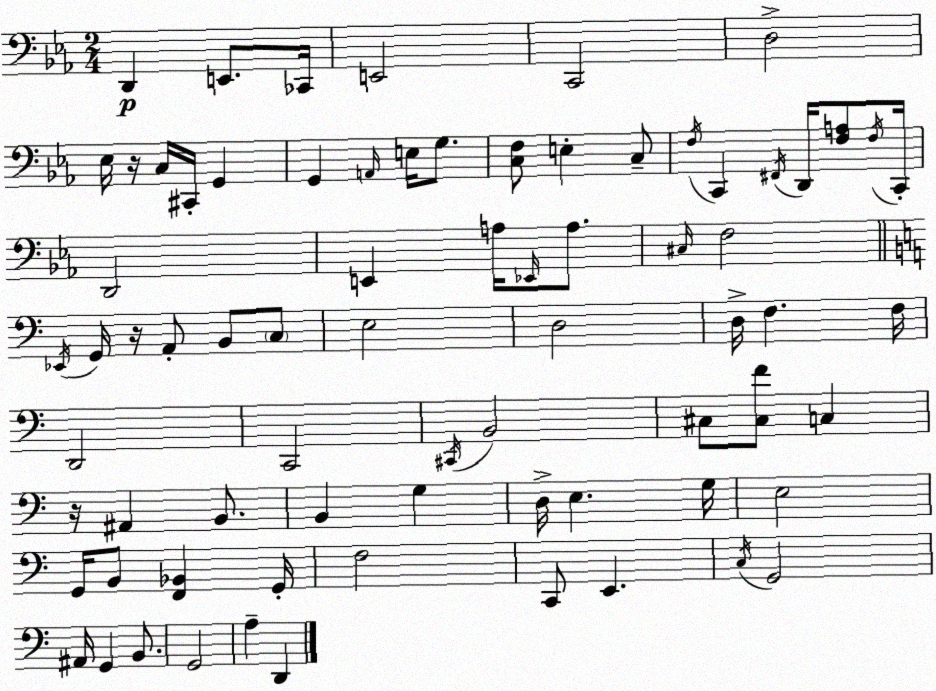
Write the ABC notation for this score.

X:1
T:
M:2/4
L:1/8
K:Cm clef=bass
!p!D,,2 =E,,3/2 _C,,/2 | =E,,4 | C,,4 | !accent!D,4 |
E,/2 z/2 C,/2 .^C,,/2 G,,2 | G,,2 {=A,,/2} =E,/2 G,3/2 | [C,F,] .=E,2 !tenuto!C, | {/F,/2} C,,2 {/^F,,/2} D,,/2 [=F,=A,] {/=F,/2} .C,,/2 |
D,,4 | =E,,2 =A,/2 {_E,,/2} =A,3/2 | {^C,/2} F,4 ||
K:Am clef=bass
{/_E,,/2} G,,/2 z/2 .A,, B,, C, | E,4 | D,4 | !accent!D,/2 F,3 F,/2 |
D,,4 | C,,4 | {/^C,,/2} B,,4 | ^C, [^C,F] =C,2 |
z/2 ^A,,2 B,,3/2 | B,,2 G,2 | !accent!D,/2 E,3 G,/2 | E,4 |
G,,/2 B,, [F,,_B,,]2 .G,,/2 | F,4 | C,, E,,3 | {/C,/2} G,,4 |
^A,,/2 G,,2 B,,3/2 | G,,4 | !tenuto!A,2 D,,2 |]